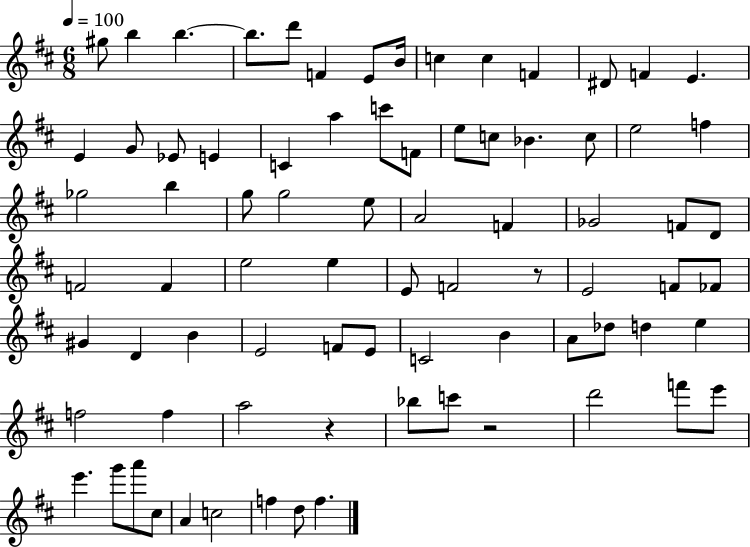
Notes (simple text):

G#5/e B5/q B5/q. B5/e. D6/e F4/q E4/e B4/s C5/q C5/q F4/q D#4/e F4/q E4/q. E4/q G4/e Eb4/e E4/q C4/q A5/q C6/e F4/e E5/e C5/e Bb4/q. C5/e E5/h F5/q Gb5/h B5/q G5/e G5/h E5/e A4/h F4/q Gb4/h F4/e D4/e F4/h F4/q E5/h E5/q E4/e F4/h R/e E4/h F4/e Fb4/e G#4/q D4/q B4/q E4/h F4/e E4/e C4/h B4/q A4/e Db5/e D5/q E5/q F5/h F5/q A5/h R/q Bb5/e C6/e R/h D6/h F6/e E6/e E6/q. G6/e A6/e C#5/e A4/q C5/h F5/q D5/e F5/q.